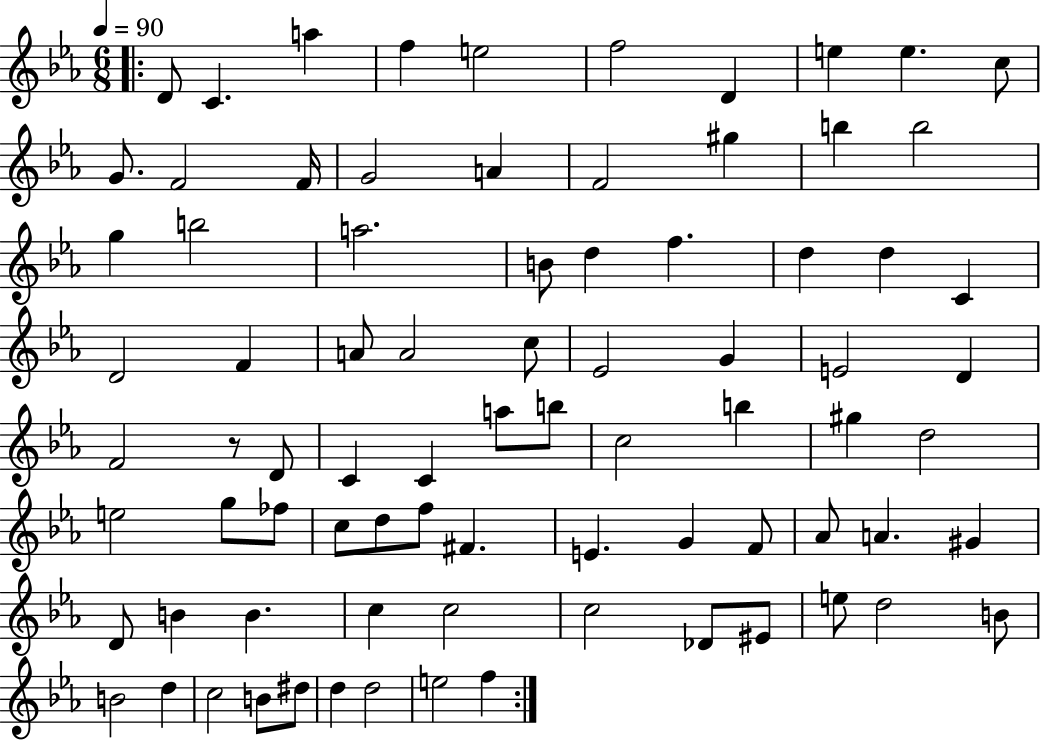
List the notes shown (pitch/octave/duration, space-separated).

D4/e C4/q. A5/q F5/q E5/h F5/h D4/q E5/q E5/q. C5/e G4/e. F4/h F4/s G4/h A4/q F4/h G#5/q B5/q B5/h G5/q B5/h A5/h. B4/e D5/q F5/q. D5/q D5/q C4/q D4/h F4/q A4/e A4/h C5/e Eb4/h G4/q E4/h D4/q F4/h R/e D4/e C4/q C4/q A5/e B5/e C5/h B5/q G#5/q D5/h E5/h G5/e Fb5/e C5/e D5/e F5/e F#4/q. E4/q. G4/q F4/e Ab4/e A4/q. G#4/q D4/e B4/q B4/q. C5/q C5/h C5/h Db4/e E#4/e E5/e D5/h B4/e B4/h D5/q C5/h B4/e D#5/e D5/q D5/h E5/h F5/q